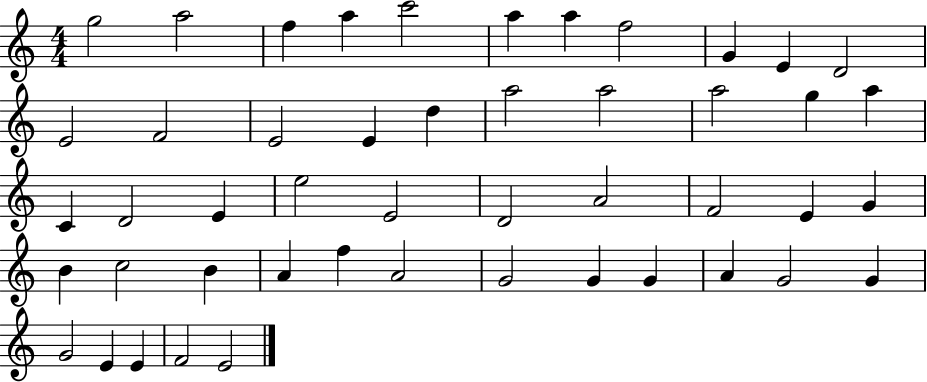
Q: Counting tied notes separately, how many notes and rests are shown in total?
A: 48